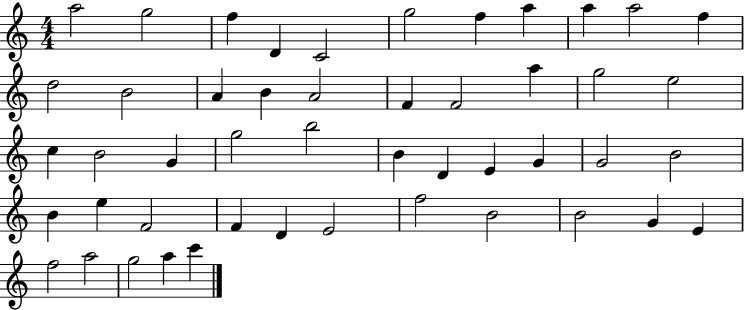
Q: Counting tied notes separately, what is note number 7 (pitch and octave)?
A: F5